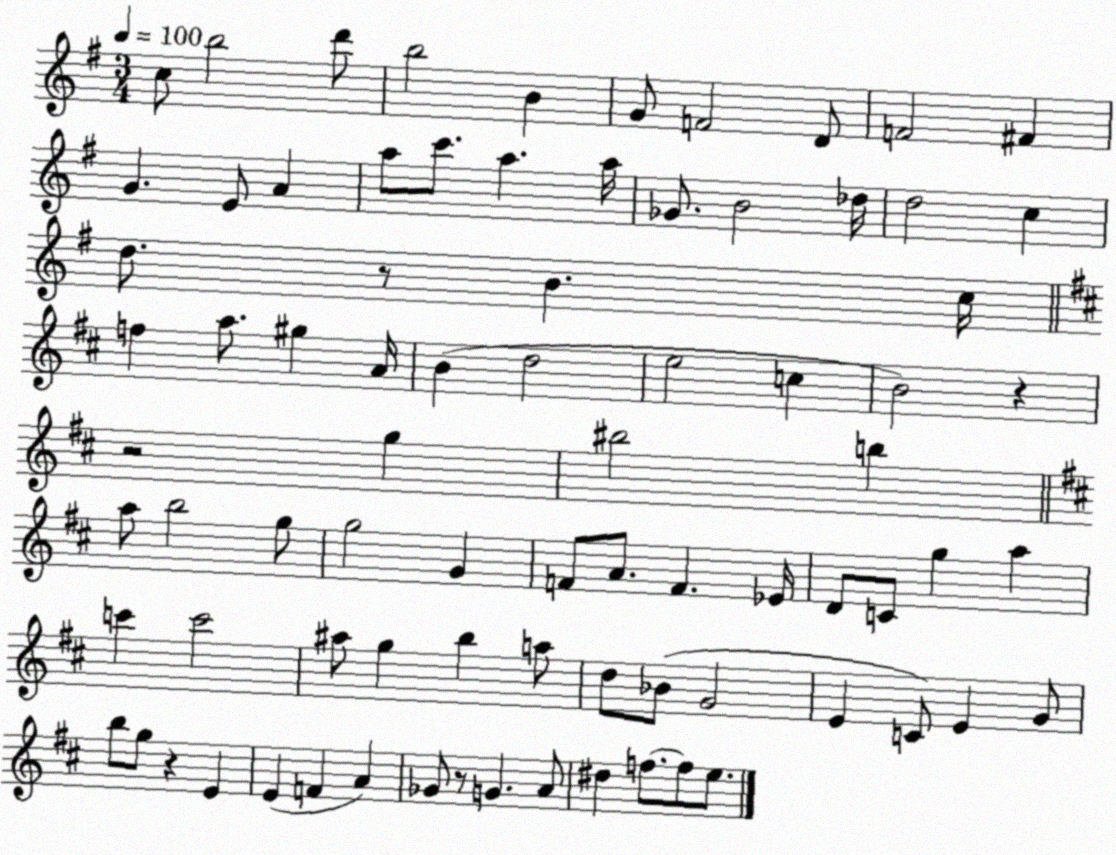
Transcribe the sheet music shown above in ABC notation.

X:1
T:
M:3/4
L:1/8
Q:1/4=100
K:G
c b4 d' | b4 B2 | G =F4 D | =F4 ^F2 |
G3 E A2 | a c'3/2 a3 a/2 | _G3/2 B4 _d/2 | d4 c2 |
d3/2 z B3 c/2 ||
K:Bm
=f2 a3/2 ^g2 A/2 | (B2 d4 | e4 =c2 | B4) z2 |
z4 g2 | ^b4 =b2 ||
K:Bm
a b4 g | g4 G2 | =F A3/2 =F3 _E/2 | D =C g2 a2 |
=c'2 =c'4 | ^a g2 b2 =a | d (_B G4 | E2 =C) E2 G |
b g z2 E2 | (E2 =F2 A2) | _G z =G3 A | ^d2 =f3/2- =f e3/2 |]